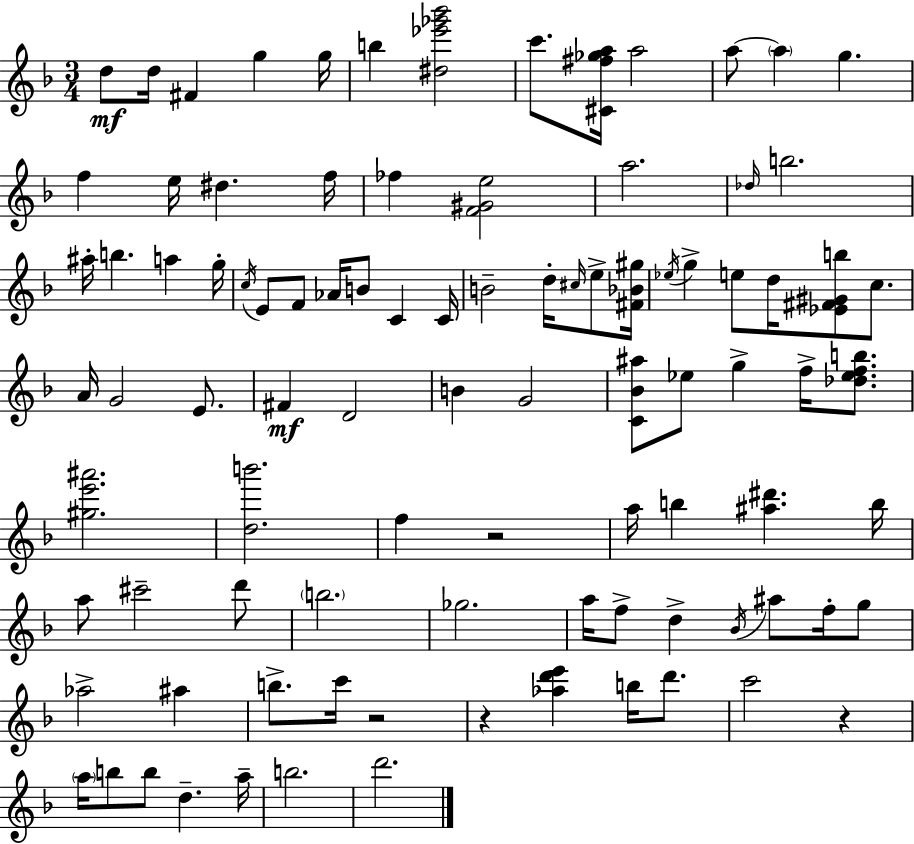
X:1
T:
M:3/4
L:1/8
K:Dm
!mf!d d/2 ^F2 g2 g/2 | =b2 [^d_e'_g'_b']4 | c'3/2 [^C^f_ga]/2 a4 | a- a2 g3 |
f2 e/2 ^d3 f/2 | _f2 [=F^Ge]4 | a6 | {_d/2} =b6 |
.^a/2 =b3 =a2 .g/2 | {/c/2} E F _A/2 =B C2 C/2 | !tenuto!=B4 .d/2 {^c/2} !accent!e [^F_B^g]/2 | {/_e/2} !accent!g2 =e d/2 [_E^F^G=b] c3/2 |
A/2 G4 E3/2 | !mf!^F2 D4 | =B2 G4 | [CB^a] _e !accent!g2 !accent!f/2 [_d_ef=b]3/2 |
[^ge'^a']6 | [d=b']6 | f2 z4 | a/2 =b2 [^a^d']3 =b/2 |
a !tenuto!^c'4 d' | =b6 | _g6 | a/2 !accent!f !accent!d2 {/B/2} ^a .f/2 g |
!accent!_a4 ^a2 | !accent!=b3/2 c'/2 z4 | z2 [_ad'e']2 =b/2 d'3/2 | c'4 z2 |
a/2 =b =b !tenuto!d3 !tenuto!a/2 | =b6 | d'6 |]